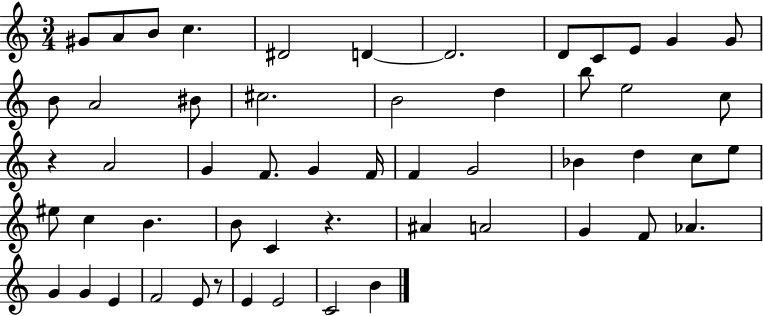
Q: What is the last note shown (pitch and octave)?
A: B4